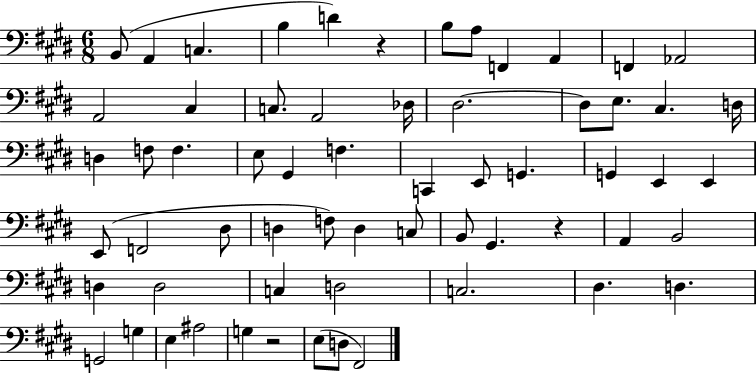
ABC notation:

X:1
T:
M:6/8
L:1/8
K:E clef=bass
(B,, A,,2 =C,3 | B,2 =D2) z2 | B, A, =F,,2 A,,2 | =F,,2 _A,,4 |
A,,4 C,2 | =C,3/2 A,,4 _D,/2 | D,6- | D, E,3/2 C,3 =D,/2 |
=D,2 =F, =F,3 | E, G,,2 =F,3 | =C,,2 E,, =G,,3 | =G,,2 E,,2 E,,2 |
(E,, =F,,4 D, | =D,2 =F,) =D,2 =C, | B,, G,,3 z2 | A,,2 B,,4 |
=D,2 =D,4 | =C,2 =D,4 | =C,6 | D,3 =D,3 |
=G,,4 =G,2 | E,2 ^A,4 | =G,2 z4 | (E, =D, F,,4) |]